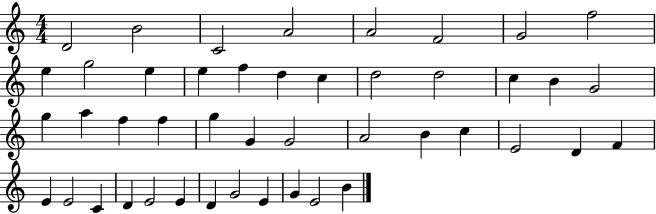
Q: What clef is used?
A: treble